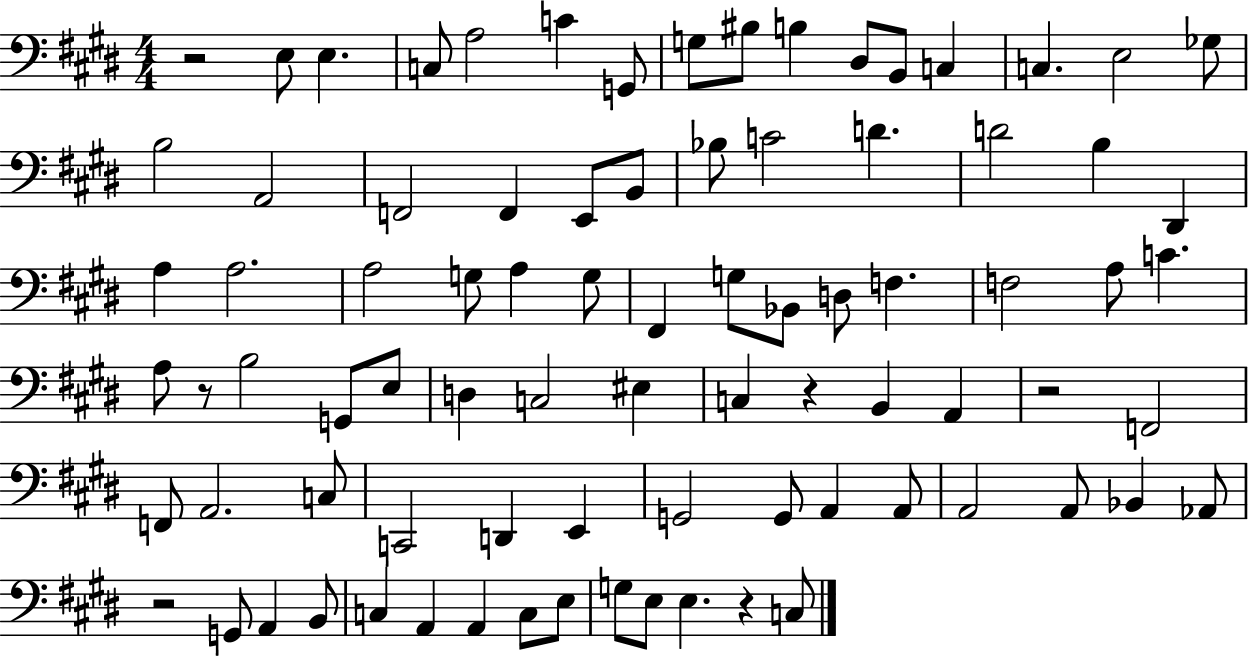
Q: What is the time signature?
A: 4/4